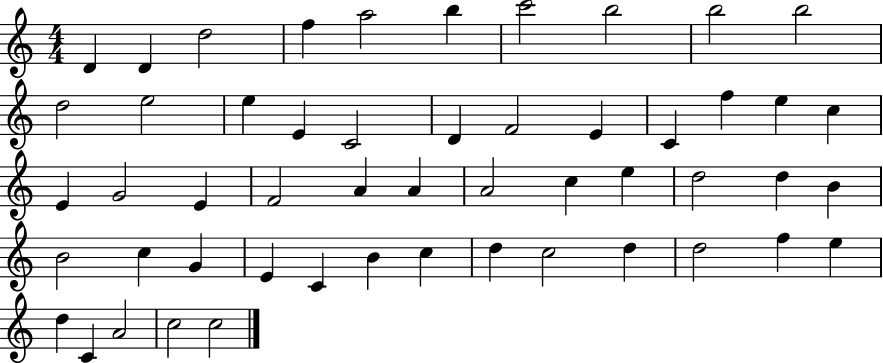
X:1
T:
M:4/4
L:1/8
K:C
D2 D2 d4 | f2 a4 b2 | c'4 b4 | b4 b4 |
d4 e4 | e2 E2 C4 | D2 F4 E2 | C2 f2 e2 c2 |
E2 G4 E2 | F4 A2 A2 | A4 c2 e2 | d4 d2 B2 |
B4 c2 G2 | E2 C2 B2 c2 | d2 c4 d2 | d4 f2 e2 |
d2 C2 A4 | c4 c4 |]